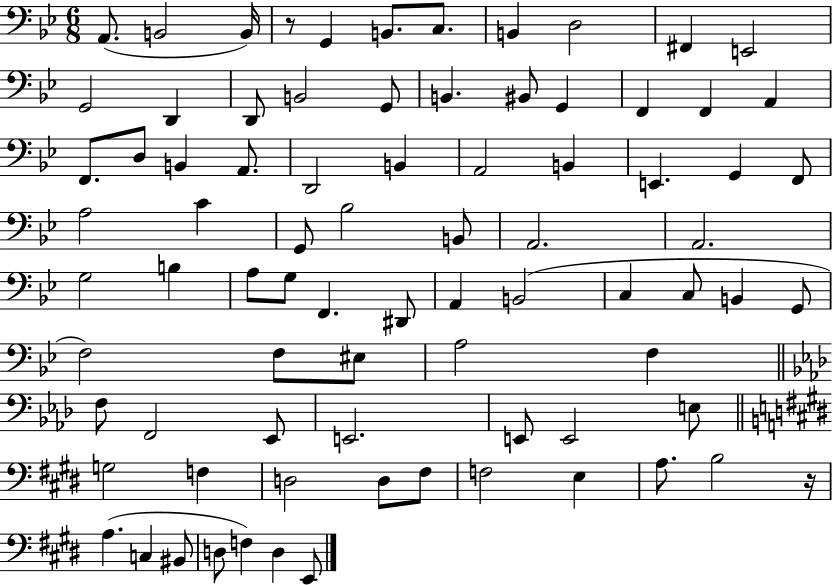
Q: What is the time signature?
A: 6/8